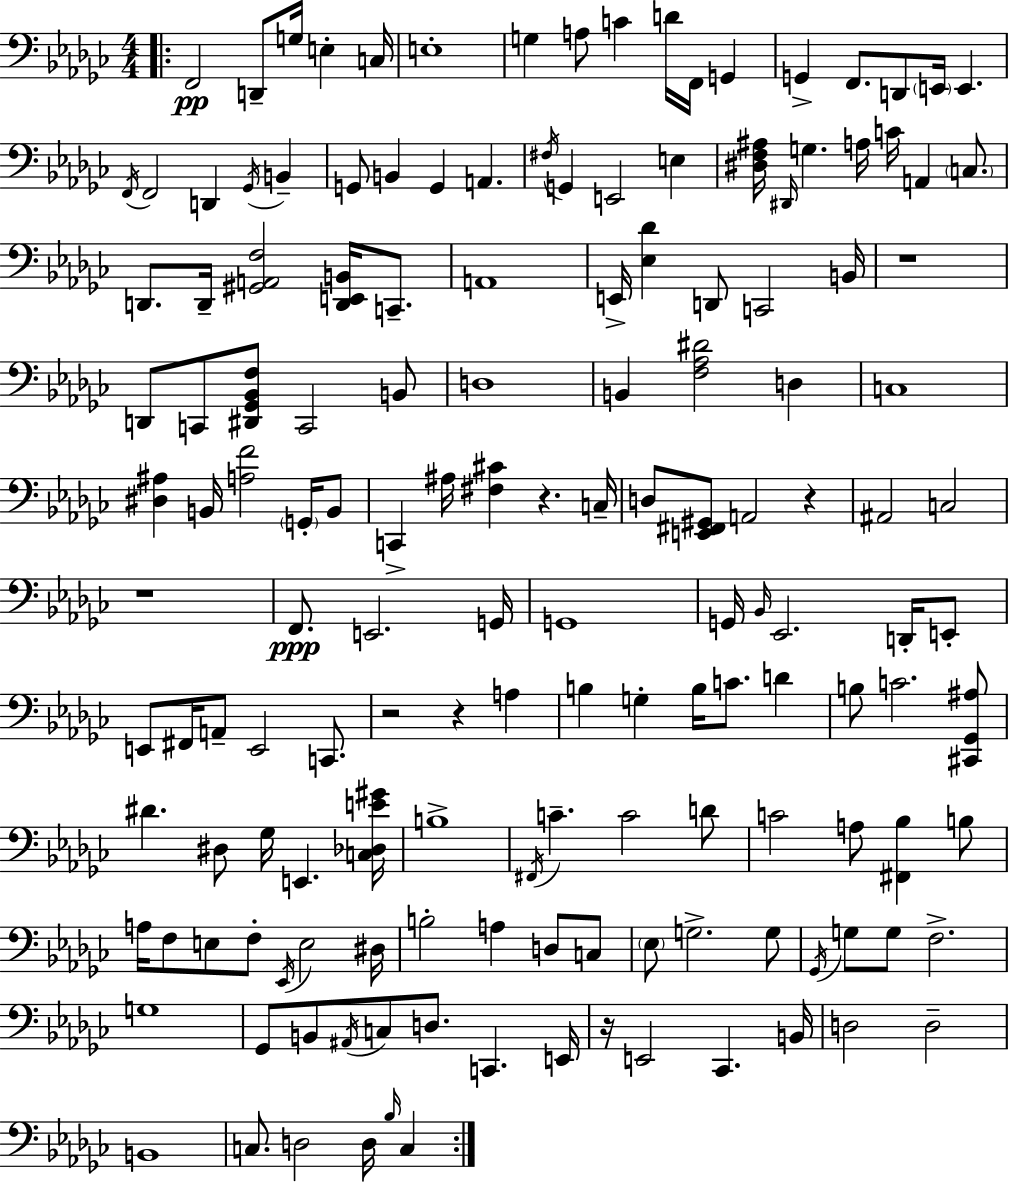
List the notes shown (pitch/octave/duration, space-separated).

F2/h D2/e G3/s E3/q C3/s E3/w G3/q A3/e C4/q D4/s F2/s G2/q G2/q F2/e. D2/e E2/s E2/q. {F2/s} F2/h D2/q {Gb2/s} B2/q G2/e B2/q G2/q A2/q. {F#3/s} G2/q E2/h E3/q [D#3,F3,A#3]/s {D#2/s} G3/q. A3/s C4/s A2/q C3/e. D2/e. D2/s [G#2,A2,F3]/h [D2,E2,B2]/s C2/e. A2/w E2/s [Eb3,Db4]/q D2/e C2/h B2/s R/w D2/e C2/e [D#2,Gb2,Bb2,F3]/e C2/h B2/e D3/w B2/q [F3,Ab3,D#4]/h D3/q C3/w [D#3,A#3]/q B2/s [A3,F4]/h G2/s B2/e C2/q A#3/s [F#3,C#4]/q R/q. C3/s D3/e [E2,F#2,G#2]/e A2/h R/q A#2/h C3/h R/w F2/e. E2/h. G2/s G2/w G2/s {Bb2/s} Eb2/h. D2/s E2/e E2/e F#2/s A2/e E2/h C2/e. R/h R/q A3/q B3/q G3/q B3/s C4/e. D4/q B3/e C4/h. [C#2,Gb2,A#3]/e D#4/q. D#3/e Gb3/s E2/q. [C3,Db3,E4,G#4]/s B3/w {F#2/s} C4/q. C4/h D4/e C4/h A3/e [F#2,Bb3]/q B3/e A3/s F3/e E3/e F3/e {Eb2/s} E3/h D#3/s B3/h A3/q D3/e C3/e Eb3/e G3/h. G3/e {Gb2/s} G3/e G3/e F3/h. G3/w Gb2/e B2/e {A#2/s} C3/e D3/e. C2/q. E2/s R/s E2/h Cb2/q. B2/s D3/h D3/h B2/w C3/e. D3/h D3/s {Bb3/s} C3/q